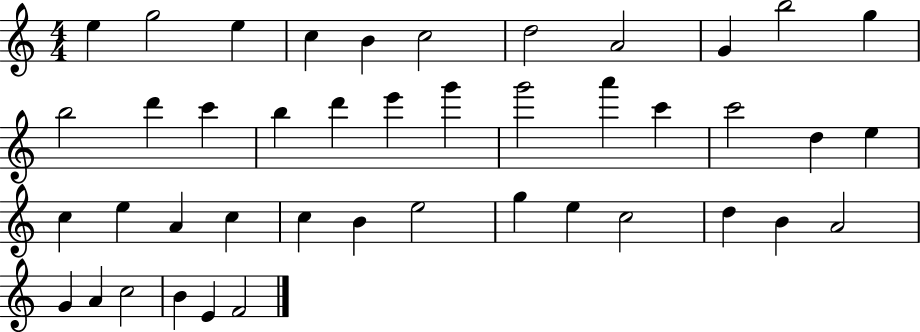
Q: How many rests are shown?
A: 0